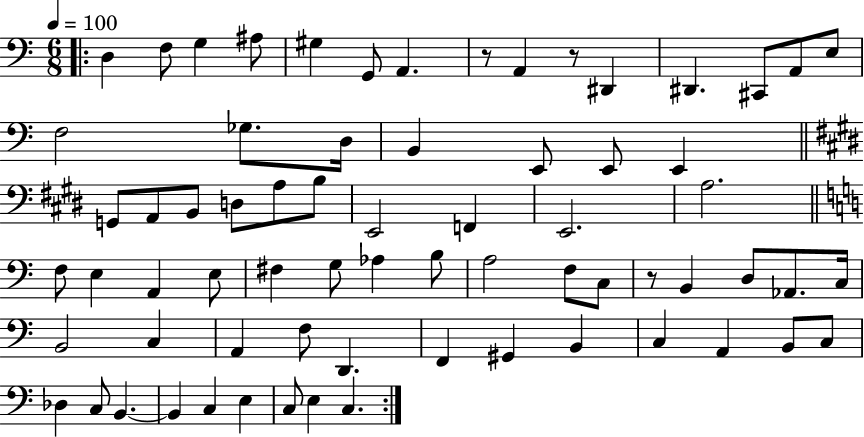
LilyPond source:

{
  \clef bass
  \numericTimeSignature
  \time 6/8
  \key c \major
  \tempo 4 = 100
  \repeat volta 2 { \bar ".|:" d4 f8 g4 ais8 | gis4 g,8 a,4. | r8 a,4 r8 dis,4 | dis,4. cis,8 a,8 e8 | \break f2 ges8. d16 | b,4 e,8 e,8 e,4 | \bar "||" \break \key e \major g,8 a,8 b,8 d8 a8 b8 | e,2 f,4 | e,2. | a2. | \break \bar "||" \break \key c \major f8 e4 a,4 e8 | fis4 g8 aes4 b8 | a2 f8 c8 | r8 b,4 d8 aes,8. c16 | \break b,2 c4 | a,4 f8 d,4. | f,4 gis,4 b,4 | c4 a,4 b,8 c8 | \break des4 c8 b,4.~ | b,4 c4 e4 | c8 e4 c4. | }
}